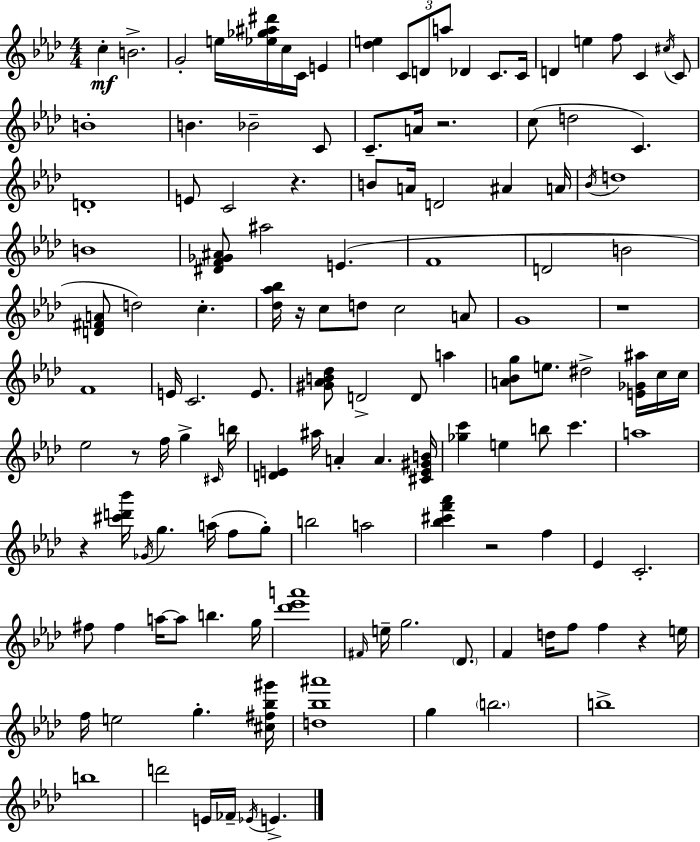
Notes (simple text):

C5/q B4/h. G4/h E5/s [Eb5,Gb5,A#5,D#6]/s C5/s C4/s E4/q [Db5,E5]/q 3(C4/e D4/e A5/e) Db4/q C4/e. C4/s D4/q E5/q F5/e C4/q {C#5/s} C4/e B4/w B4/q. Bb4/h C4/e C4/e. A4/s R/h. C5/e D5/h C4/q. D4/w E4/e C4/h R/q. B4/e A4/s D4/h A#4/q A4/s {Bb4/s} D5/w B4/w [D#4,F4,Gb4,A#4]/e A#5/h E4/q. F4/w D4/h B4/h [D4,F#4,A4]/e D5/h C5/q. [Db5,Ab5,Bb5]/s R/s C5/e D5/e C5/h A4/e G4/w R/w F4/w E4/s C4/h. E4/e. [G#4,Ab4,B4,Db5]/e D4/h D4/e A5/q [A4,Bb4,G5]/e E5/e. D#5/h [E4,Gb4,A#5]/s C5/s C5/s Eb5/h R/e F5/s G5/q {C#4/s} B5/s [D4,E4]/q A#5/s A4/q A4/q. [C#4,E4,G#4,B4]/s [Gb5,C6]/q E5/q B5/e C6/q. A5/w R/q [C#6,D6,Bb6]/s {Gb4/s} G5/q. A5/s F5/e G5/e B5/h A5/h [Bb5,C#6,F6,Ab6]/q R/h F5/q Eb4/q C4/h. F#5/e F#5/q A5/s A5/e B5/q. G5/s [Db6,Eb6,A6]/w {F#4/s} E5/s G5/h. Db4/e. F4/q D5/s F5/e F5/q R/q E5/s F5/s E5/h G5/q. [C#5,F#5,Bb5,G#6]/s [D5,Bb5,A#6]/w G5/q B5/h. B5/w B5/w D6/h E4/s Fb4/s {Eb4/s} E4/q.